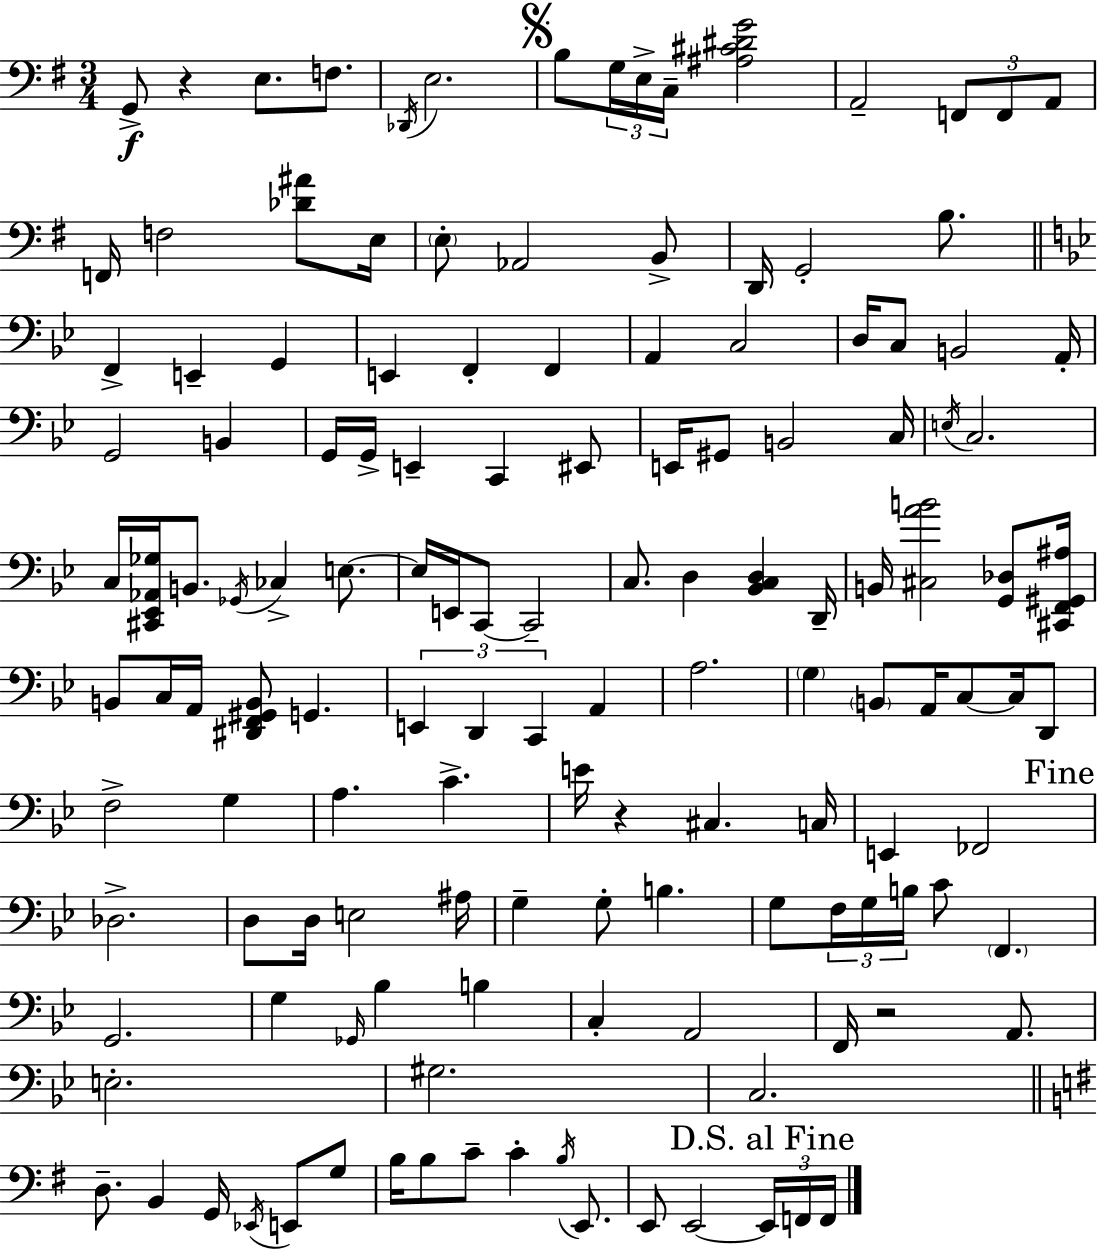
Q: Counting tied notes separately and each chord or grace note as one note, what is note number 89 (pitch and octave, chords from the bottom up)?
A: C#3